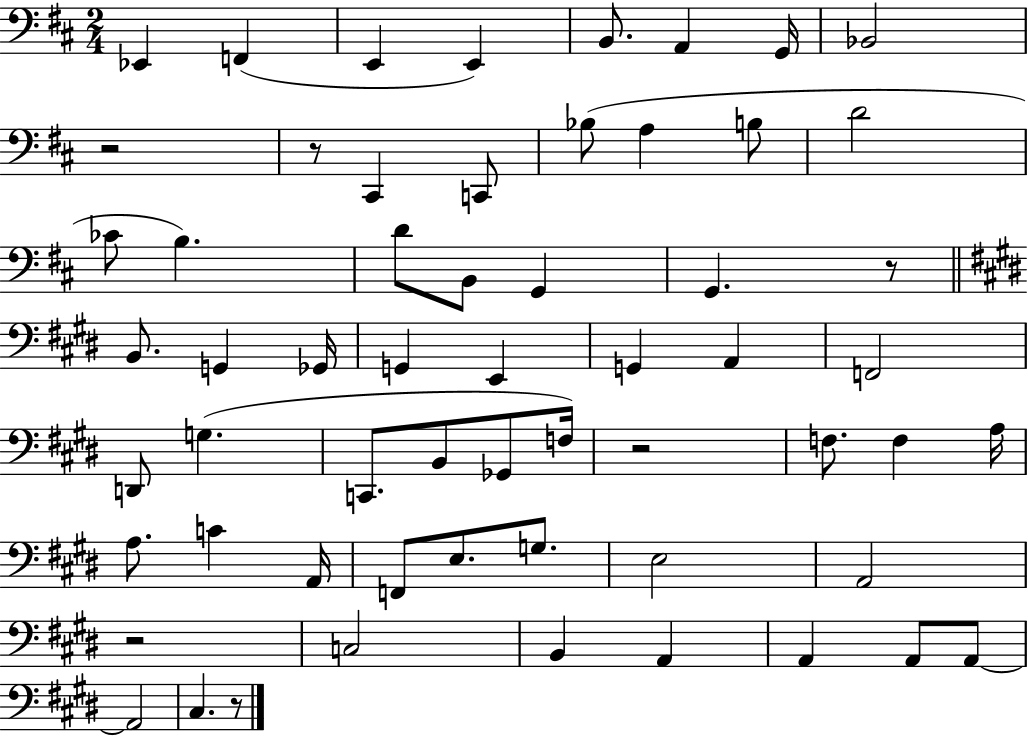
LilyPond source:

{
  \clef bass
  \numericTimeSignature
  \time 2/4
  \key d \major
  ees,4 f,4( | e,4 e,4) | b,8. a,4 g,16 | bes,2 | \break r2 | r8 cis,4 c,8 | bes8( a4 b8 | d'2 | \break ces'8 b4.) | d'8 b,8 g,4 | g,4. r8 | \bar "||" \break \key e \major b,8. g,4 ges,16 | g,4 e,4 | g,4 a,4 | f,2 | \break d,8 g4.( | c,8. b,8 ges,8 f16) | r2 | f8. f4 a16 | \break a8. c'4 a,16 | f,8 e8. g8. | e2 | a,2 | \break r2 | c2 | b,4 a,4 | a,4 a,8 a,8~ | \break a,2 | cis4. r8 | \bar "|."
}